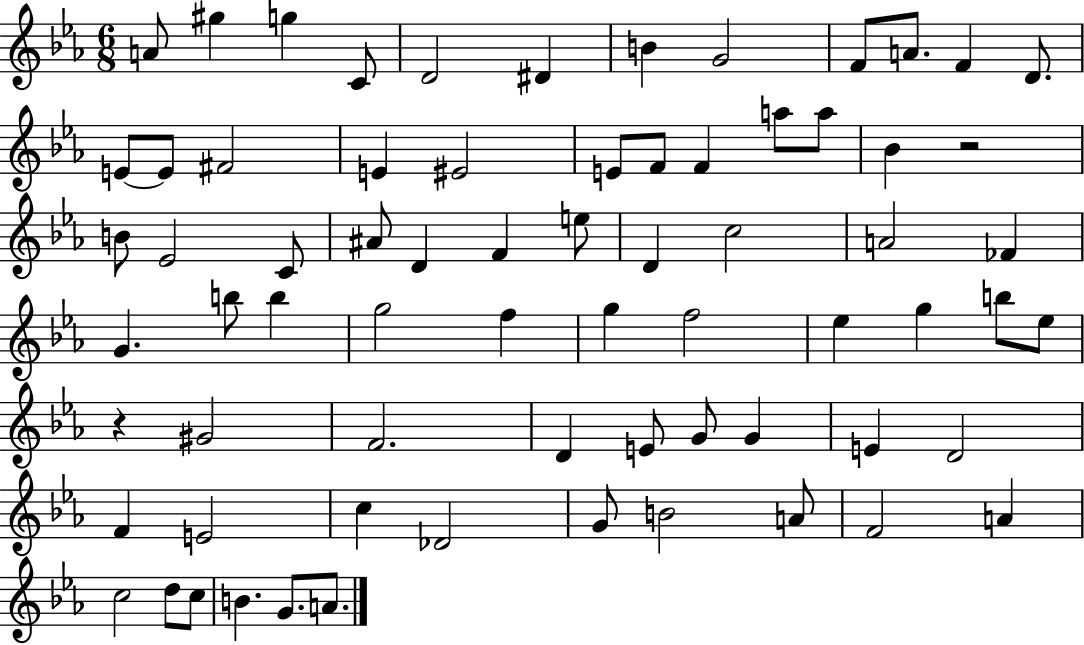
{
  \clef treble
  \numericTimeSignature
  \time 6/8
  \key ees \major
  a'8 gis''4 g''4 c'8 | d'2 dis'4 | b'4 g'2 | f'8 a'8. f'4 d'8. | \break e'8~ e'8 fis'2 | e'4 eis'2 | e'8 f'8 f'4 a''8 a''8 | bes'4 r2 | \break b'8 ees'2 c'8 | ais'8 d'4 f'4 e''8 | d'4 c''2 | a'2 fes'4 | \break g'4. b''8 b''4 | g''2 f''4 | g''4 f''2 | ees''4 g''4 b''8 ees''8 | \break r4 gis'2 | f'2. | d'4 e'8 g'8 g'4 | e'4 d'2 | \break f'4 e'2 | c''4 des'2 | g'8 b'2 a'8 | f'2 a'4 | \break c''2 d''8 c''8 | b'4. g'8. a'8. | \bar "|."
}